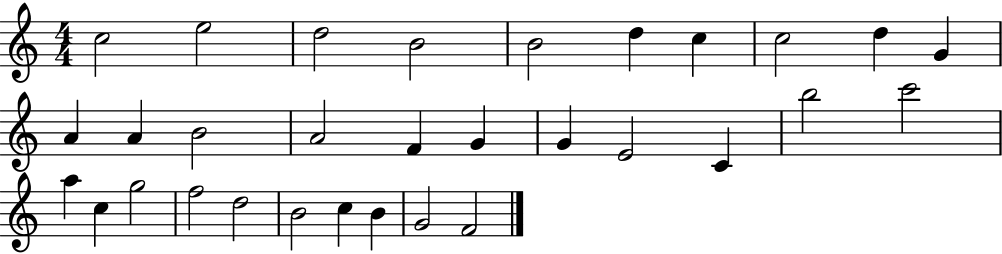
{
  \clef treble
  \numericTimeSignature
  \time 4/4
  \key c \major
  c''2 e''2 | d''2 b'2 | b'2 d''4 c''4 | c''2 d''4 g'4 | \break a'4 a'4 b'2 | a'2 f'4 g'4 | g'4 e'2 c'4 | b''2 c'''2 | \break a''4 c''4 g''2 | f''2 d''2 | b'2 c''4 b'4 | g'2 f'2 | \break \bar "|."
}